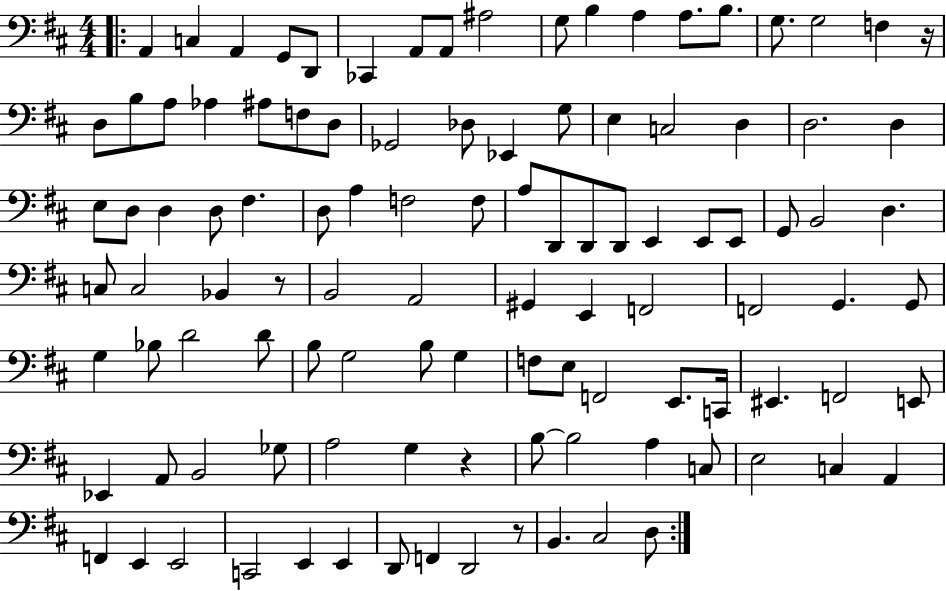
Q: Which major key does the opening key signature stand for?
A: D major